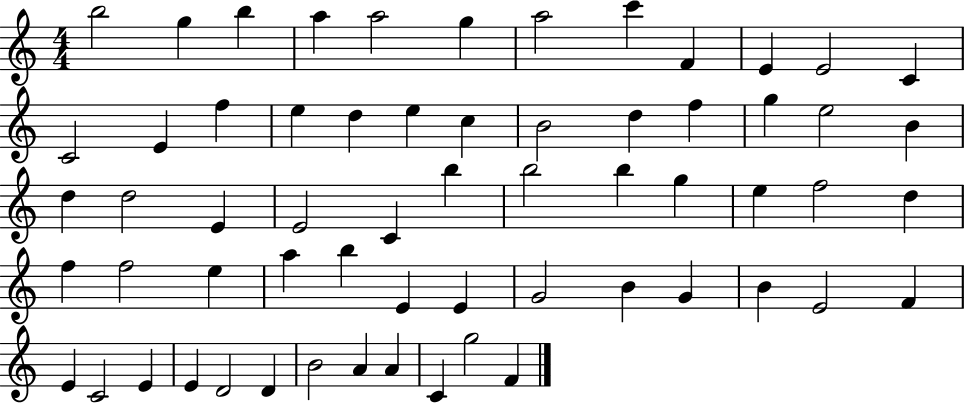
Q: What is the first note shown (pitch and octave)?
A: B5